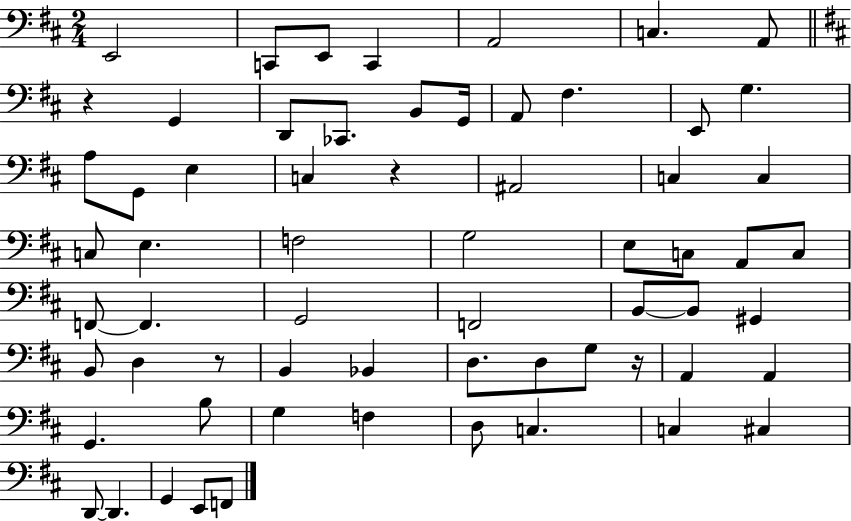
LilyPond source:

{
  \clef bass
  \numericTimeSignature
  \time 2/4
  \key d \major
  e,2 | c,8 e,8 c,4 | a,2 | c4. a,8 | \break \bar "||" \break \key b \minor r4 g,4 | d,8 ces,8. b,8 g,16 | a,8 fis4. | e,8 g4. | \break a8 g,8 e4 | c4 r4 | ais,2 | c4 c4 | \break c8 e4. | f2 | g2 | e8 c8 a,8 c8 | \break f,8~ f,4. | g,2 | f,2 | b,8~ b,8 gis,4 | \break b,8 d4 r8 | b,4 bes,4 | d8. d8 g8 r16 | a,4 a,4 | \break g,4. b8 | g4 f4 | d8 c4. | c4 cis4 | \break d,8~ d,4. | g,4 e,8 f,8 | \bar "|."
}